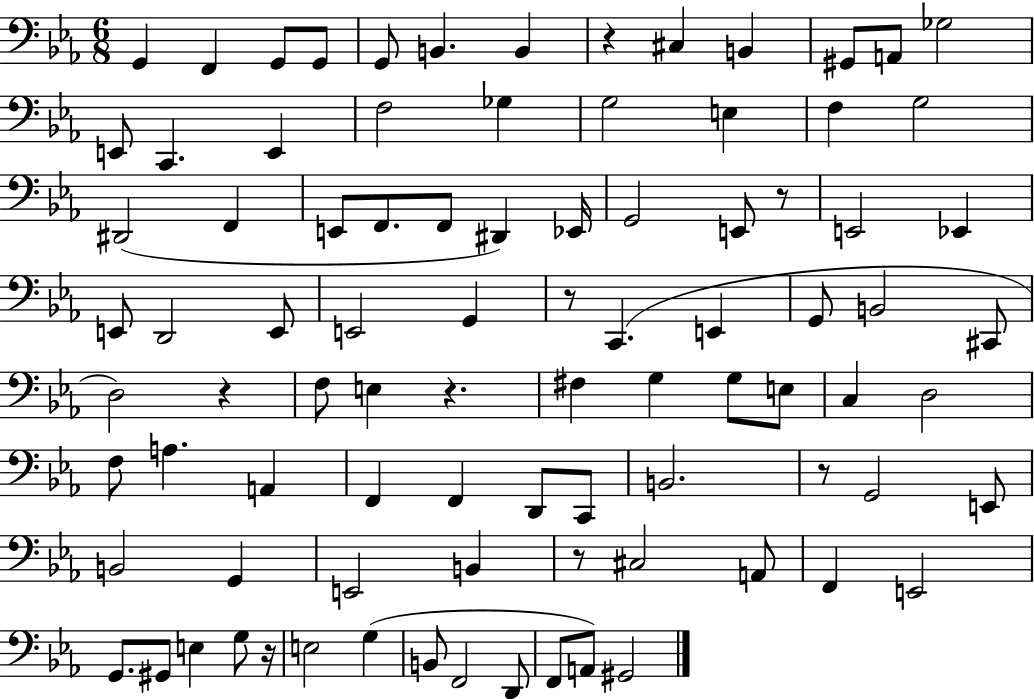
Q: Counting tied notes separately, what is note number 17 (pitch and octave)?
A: Gb3